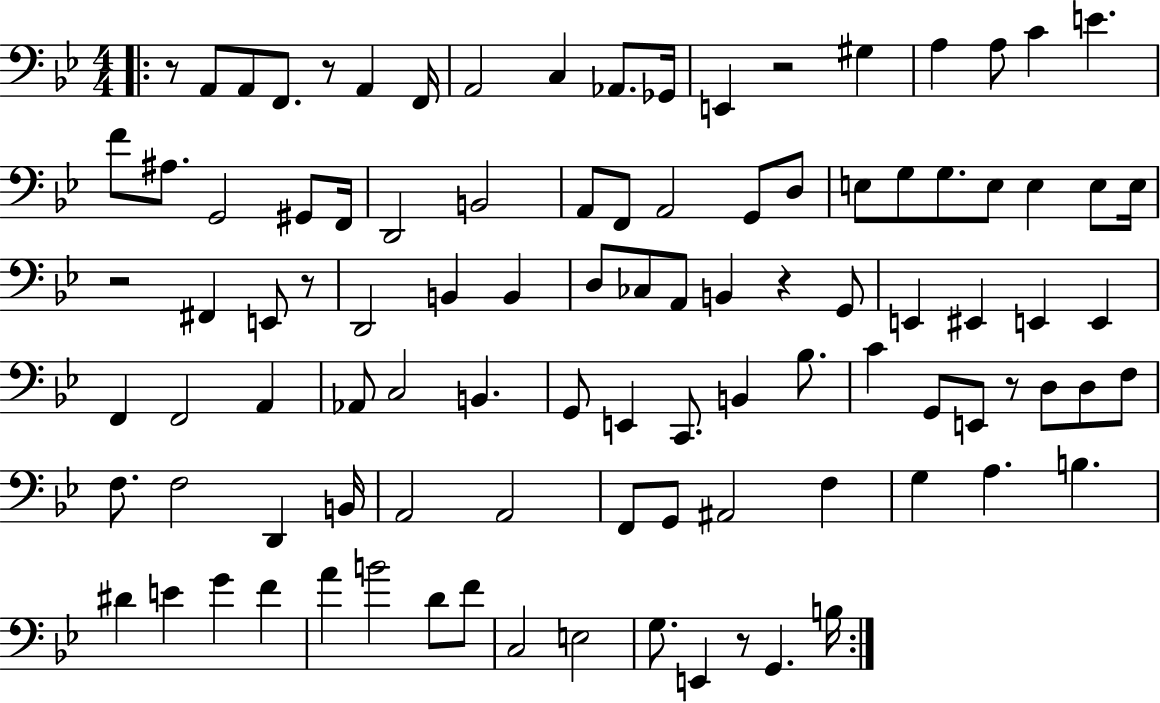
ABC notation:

X:1
T:
M:4/4
L:1/8
K:Bb clef=bass
|: z A,, A,, F,,3/2 z A,,2 F,,/2 | A,,4 C,2 _A,,3/2 _G,,/2 | =E,,2 z4 ^G,2 | A,2 A, C2 =E3 |
F ^A,3/2 G,,4 ^G,, F,,/2 | D,,4 =B,,4 | A,, F,, A,,4 G,, D, | =E, G, G,3/2 =E, =E,2 =E, =E,/2 |
z4 ^F,,2 =E,, z | D,,4 =B,,2 =B,,2 | D, _C, A,, =B,,2 z2 G,, | =E,,2 ^E,,2 =E,,2 =E,,2 |
F,,2 F,,4 A,,2 | _A,, C,4 =B,,3 | G,, =E,,2 C,,3/2 =B,,2 _B,3/2 | C2 G,, =E,, z D, D, F, |
F,3/2 F,4 D,,2 =B,,/2 | A,,4 A,,4 | F,, G,, ^A,,4 F,2 | G,2 A,3 =B,3 |
^D2 =E2 G2 F2 | A2 =B4 D F | C,4 =E,4 | G,3/2 =E,,2 z G,,3 =B,/2 :|